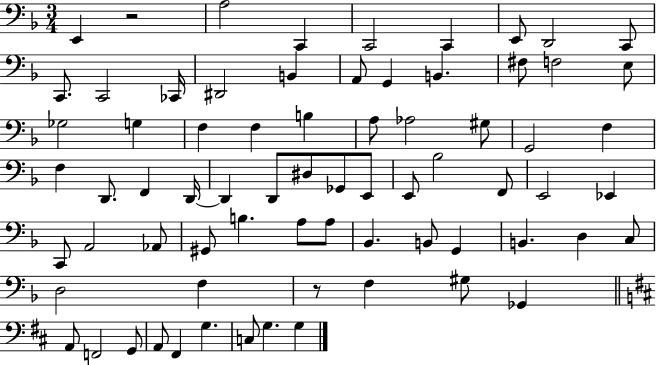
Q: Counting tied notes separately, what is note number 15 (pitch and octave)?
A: G2